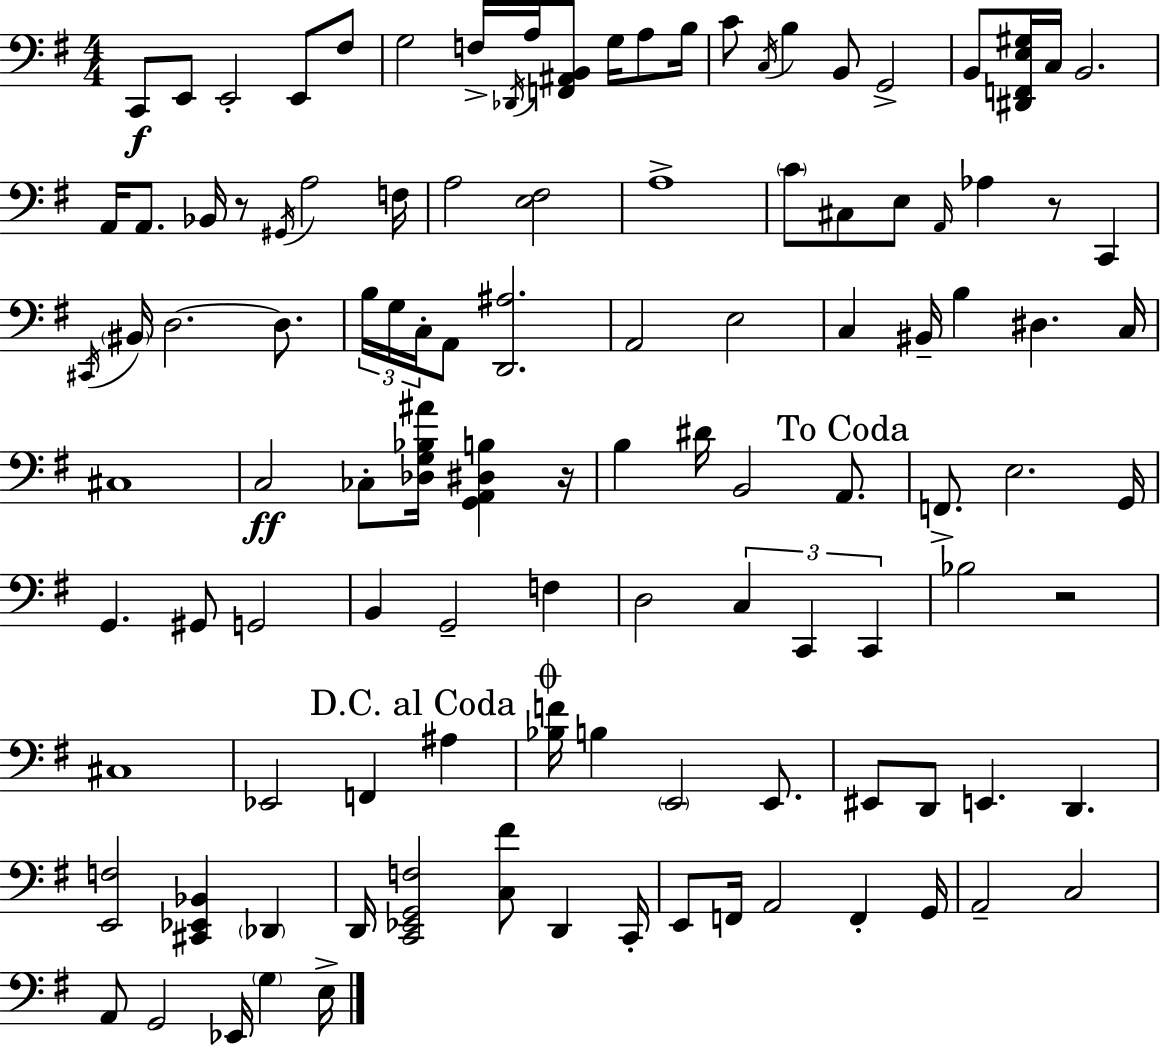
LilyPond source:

{
  \clef bass
  \numericTimeSignature
  \time 4/4
  \key e \minor
  c,8\f e,8 e,2-. e,8 fis8 | g2 f16-> \acciaccatura { des,16 } a16 <f, ais, b,>8 g16 a8 b16 | c'8 \acciaccatura { c16 } b4 b,8 g,2-> | b,8 <dis, f, e gis>16 c16 b,2. | \break a,16 a,8. bes,16 r8 \acciaccatura { gis,16 } a2 f16 | a2 <e fis>2 | a1-> | \parenthesize c'8 cis8 e8 \grace { a,16 } aes4 r8 c,4 | \break \acciaccatura { cis,16 } \parenthesize bis,16 d2.~ d8. | \tuplet 3/2 { b16 g16 c16-. } a,8 <d, ais>2. | a,2 e2 | c4 bis,16-- b4 dis4. c16 | \break cis1 | c2\ff ces8-. <des g bes ais'>16 <g, a, dis b>4 r16 | b4 dis'16 b,2 a,8. | \once \override Score.RehearsalMark.break-visibility = #begin-of-line-invisible \once \override Score.RehearsalMark.self-alignment-X = #RIGHT \mark "To Coda" f,8.-> e2. g,16 | \break g,4. gis,8 g,2 | b,4 g,2-- f4 | d2 \tuplet 3/2 { c4 c,4 c,4 } | bes2 r2 | \break cis1 | ees,2 f,4 ais4 | \once \override Score.RehearsalMark.break-visibility = #begin-of-line-invisible \once \override Score.RehearsalMark.self-alignment-X = #RIGHT \mark "D.C. al Coda" <>^\markup { \musicglyph "scripts.coda" } <bes f'>16 b4 \parenthesize e,2 e,8. | eis,8 d,8 e,4. d,4. | \break <e, f>2 <cis, ees, bes,>4 \parenthesize des,4 | d,16 <c, ees, g, f>2 <c fis'>8 d,4 c,16-. | e,8 f,16 a,2 f,4-. g,16 | a,2-- c2 | \break a,8 g,2 ees,16 \parenthesize g4 e16-> | \bar "|."
}